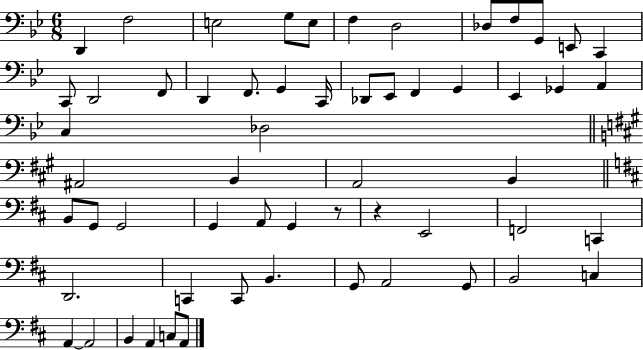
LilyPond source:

{
  \clef bass
  \numericTimeSignature
  \time 6/8
  \key bes \major
  d,4 f2 | e2 g8 e8 | f4 d2 | des8 f8 g,8 e,8 c,4 | \break c,8 d,2 f,8 | d,4 f,8. g,4 c,16 | des,8 ees,8 f,4 g,4 | ees,4 ges,4 a,4 | \break c4 des2 | \bar "||" \break \key a \major ais,2 b,4 | a,2 b,4 | \bar "||" \break \key d \major b,8 g,8 g,2 | g,4 a,8 g,4 r8 | r4 e,2 | f,2 c,4 | \break d,2. | c,4 c,8 b,4. | g,8 a,2 g,8 | b,2 c4 | \break a,4~ a,2 | b,4 a,4 c8 a,8 | \bar "|."
}